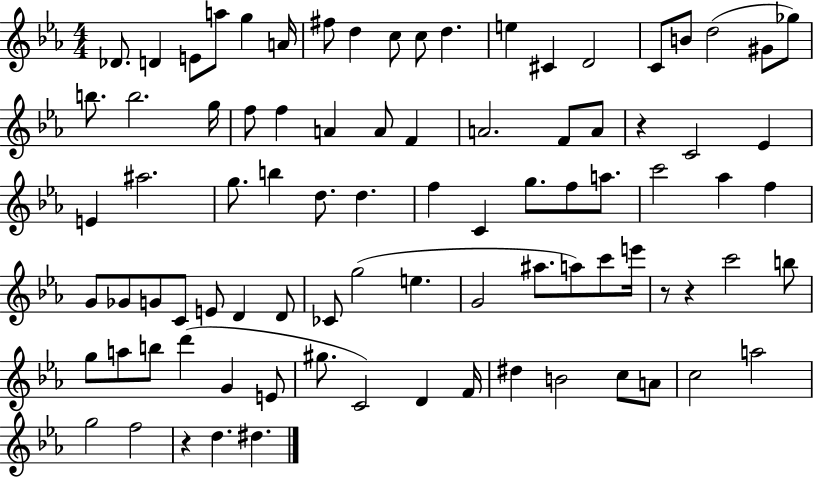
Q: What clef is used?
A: treble